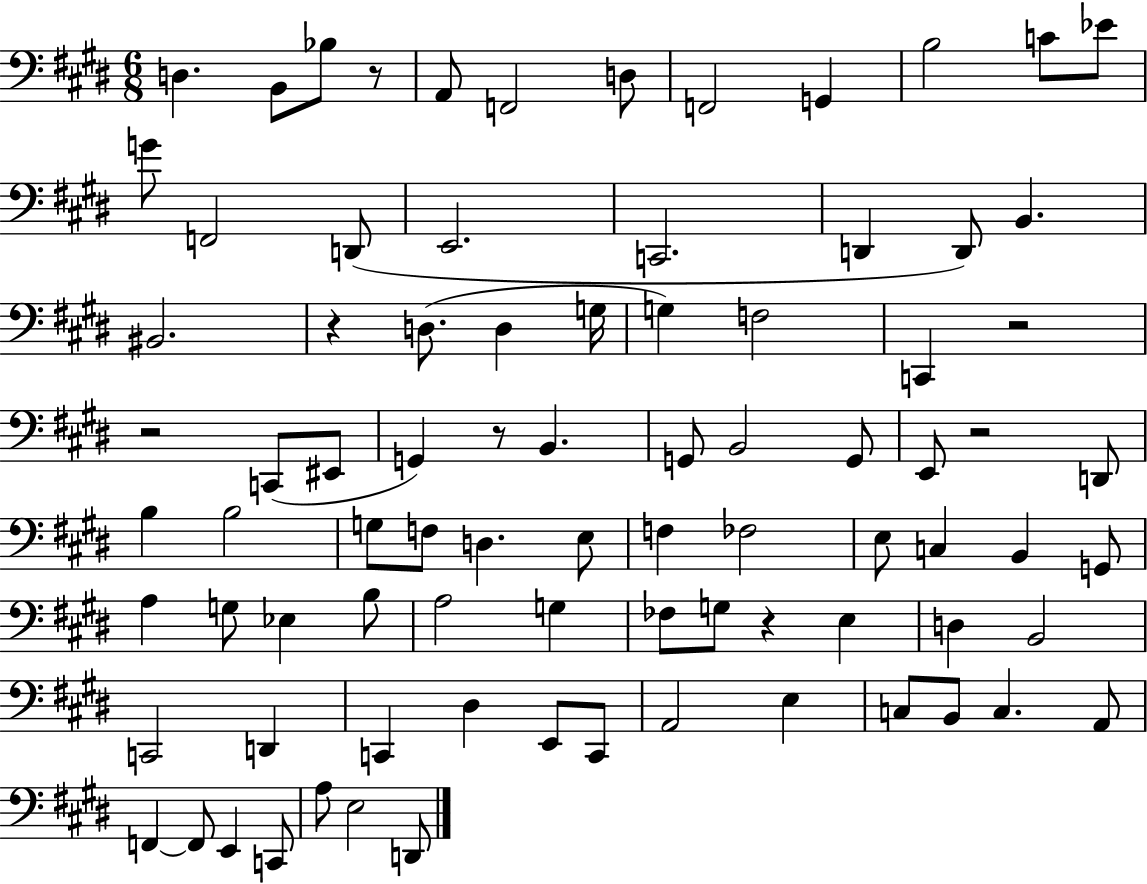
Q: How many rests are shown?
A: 7